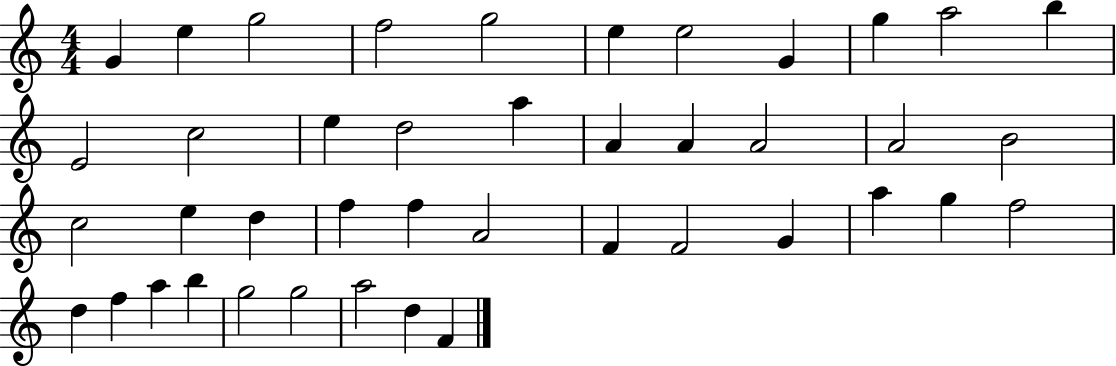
X:1
T:
M:4/4
L:1/8
K:C
G2 e2 g4 | f4 g4 | e2 e4 G2 | g2 a4 b2 |
E4 c4 | e2 d4 a2 | A2 A2 A4 | A4 B4 |
c4 e2 d2 | f2 f2 A4 | F2 F4 G2 | a2 g2 f4 |
d2 f2 a2 b2 | g4 g4 | a4 d2 F2 |]